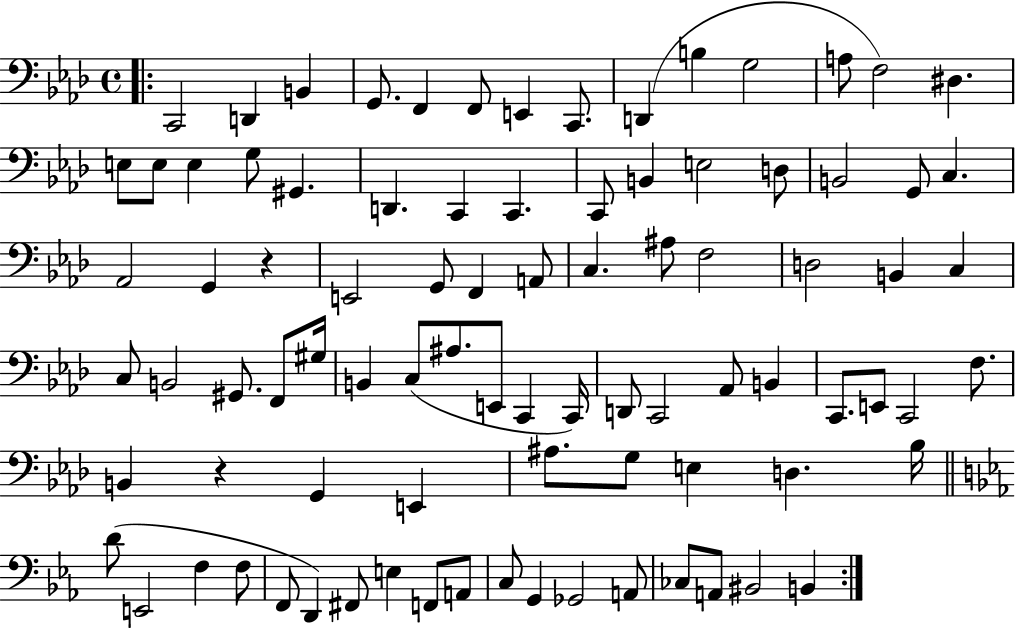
{
  \clef bass
  \time 4/4
  \defaultTimeSignature
  \key aes \major
  \repeat volta 2 { \bar ".|:" c,2 d,4 b,4 | g,8. f,4 f,8 e,4 c,8. | d,4( b4 g2 | a8 f2) dis4. | \break e8 e8 e4 g8 gis,4. | d,4. c,4 c,4. | c,8 b,4 e2 d8 | b,2 g,8 c4. | \break aes,2 g,4 r4 | e,2 g,8 f,4 a,8 | c4. ais8 f2 | d2 b,4 c4 | \break c8 b,2 gis,8. f,8 gis16 | b,4 c8( ais8. e,8 c,4 c,16) | d,8 c,2 aes,8 b,4 | c,8. e,8 c,2 f8. | \break b,4 r4 g,4 e,4 | ais8. g8 e4 d4. bes16 | \bar "||" \break \key c \minor d'8( e,2 f4 f8 | f,8 d,4) fis,8 e4 f,8 a,8 | c8 g,4 ges,2 a,8 | ces8 a,8 bis,2 b,4 | \break }
}